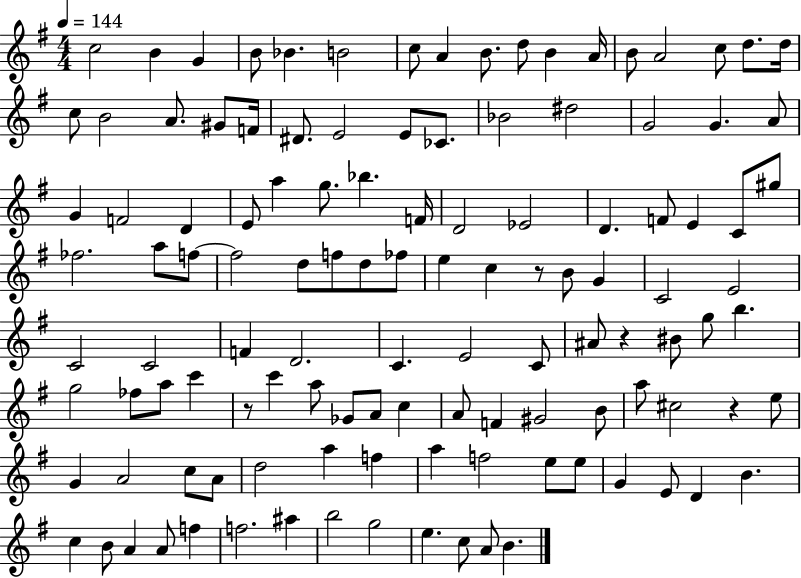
X:1
T:
M:4/4
L:1/8
Q:1/4=144
K:G
c4 B2 G2 | B _B3 =B4 | c A2 B3/2 d B2 A/2 | B A4 c d3/2 d/2 |
c B4 A3/2 ^G =F/2 | ^D3/2 E4 E _C3/2 | _B4 ^d4 | G4 G3 A |
G2 =F4 D2 | E a2 g3/2 _b3 =F/2 | D4 _E4 | D3 =F E2 C ^g |
_f6 a =f- | =f4 d =f d _f | e2 c2 z B G2 | C4 E4 |
C4 C4 | =F2 D6 | C3 E4 C | ^A z2 ^B g =b3 |
g4 _f a c'2 | z c'2 a _G A c2 | A =F2 ^G4 B | a ^c4 z2 e |
G2 A4 c A | d4 a2 =f2 | a2 =f4 e e | G2 E D2 B3 |
c2 B A2 A =f2 | =f6 ^a2 | b4 g4 | e3 c A B3 |]